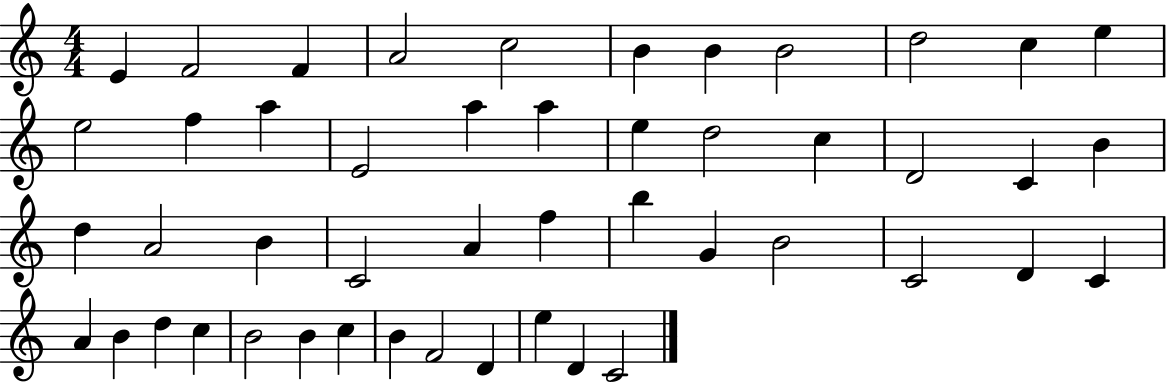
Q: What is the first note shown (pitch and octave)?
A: E4